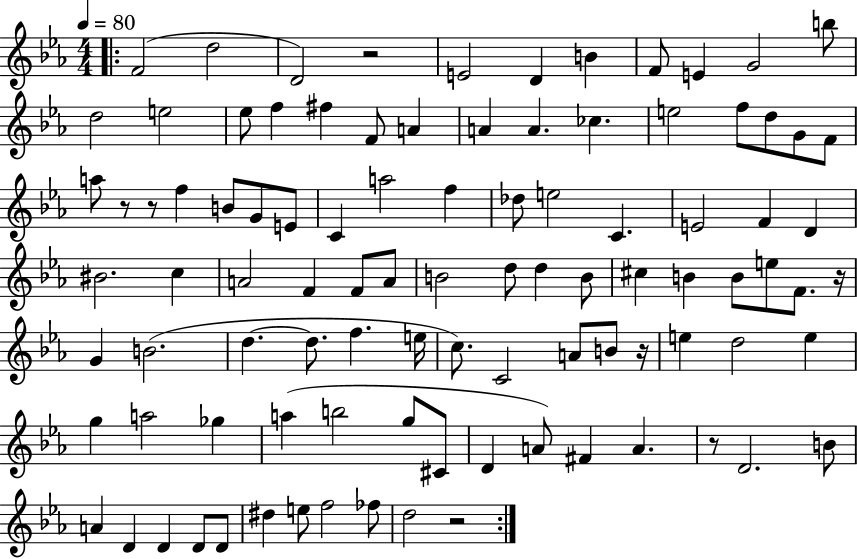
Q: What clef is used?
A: treble